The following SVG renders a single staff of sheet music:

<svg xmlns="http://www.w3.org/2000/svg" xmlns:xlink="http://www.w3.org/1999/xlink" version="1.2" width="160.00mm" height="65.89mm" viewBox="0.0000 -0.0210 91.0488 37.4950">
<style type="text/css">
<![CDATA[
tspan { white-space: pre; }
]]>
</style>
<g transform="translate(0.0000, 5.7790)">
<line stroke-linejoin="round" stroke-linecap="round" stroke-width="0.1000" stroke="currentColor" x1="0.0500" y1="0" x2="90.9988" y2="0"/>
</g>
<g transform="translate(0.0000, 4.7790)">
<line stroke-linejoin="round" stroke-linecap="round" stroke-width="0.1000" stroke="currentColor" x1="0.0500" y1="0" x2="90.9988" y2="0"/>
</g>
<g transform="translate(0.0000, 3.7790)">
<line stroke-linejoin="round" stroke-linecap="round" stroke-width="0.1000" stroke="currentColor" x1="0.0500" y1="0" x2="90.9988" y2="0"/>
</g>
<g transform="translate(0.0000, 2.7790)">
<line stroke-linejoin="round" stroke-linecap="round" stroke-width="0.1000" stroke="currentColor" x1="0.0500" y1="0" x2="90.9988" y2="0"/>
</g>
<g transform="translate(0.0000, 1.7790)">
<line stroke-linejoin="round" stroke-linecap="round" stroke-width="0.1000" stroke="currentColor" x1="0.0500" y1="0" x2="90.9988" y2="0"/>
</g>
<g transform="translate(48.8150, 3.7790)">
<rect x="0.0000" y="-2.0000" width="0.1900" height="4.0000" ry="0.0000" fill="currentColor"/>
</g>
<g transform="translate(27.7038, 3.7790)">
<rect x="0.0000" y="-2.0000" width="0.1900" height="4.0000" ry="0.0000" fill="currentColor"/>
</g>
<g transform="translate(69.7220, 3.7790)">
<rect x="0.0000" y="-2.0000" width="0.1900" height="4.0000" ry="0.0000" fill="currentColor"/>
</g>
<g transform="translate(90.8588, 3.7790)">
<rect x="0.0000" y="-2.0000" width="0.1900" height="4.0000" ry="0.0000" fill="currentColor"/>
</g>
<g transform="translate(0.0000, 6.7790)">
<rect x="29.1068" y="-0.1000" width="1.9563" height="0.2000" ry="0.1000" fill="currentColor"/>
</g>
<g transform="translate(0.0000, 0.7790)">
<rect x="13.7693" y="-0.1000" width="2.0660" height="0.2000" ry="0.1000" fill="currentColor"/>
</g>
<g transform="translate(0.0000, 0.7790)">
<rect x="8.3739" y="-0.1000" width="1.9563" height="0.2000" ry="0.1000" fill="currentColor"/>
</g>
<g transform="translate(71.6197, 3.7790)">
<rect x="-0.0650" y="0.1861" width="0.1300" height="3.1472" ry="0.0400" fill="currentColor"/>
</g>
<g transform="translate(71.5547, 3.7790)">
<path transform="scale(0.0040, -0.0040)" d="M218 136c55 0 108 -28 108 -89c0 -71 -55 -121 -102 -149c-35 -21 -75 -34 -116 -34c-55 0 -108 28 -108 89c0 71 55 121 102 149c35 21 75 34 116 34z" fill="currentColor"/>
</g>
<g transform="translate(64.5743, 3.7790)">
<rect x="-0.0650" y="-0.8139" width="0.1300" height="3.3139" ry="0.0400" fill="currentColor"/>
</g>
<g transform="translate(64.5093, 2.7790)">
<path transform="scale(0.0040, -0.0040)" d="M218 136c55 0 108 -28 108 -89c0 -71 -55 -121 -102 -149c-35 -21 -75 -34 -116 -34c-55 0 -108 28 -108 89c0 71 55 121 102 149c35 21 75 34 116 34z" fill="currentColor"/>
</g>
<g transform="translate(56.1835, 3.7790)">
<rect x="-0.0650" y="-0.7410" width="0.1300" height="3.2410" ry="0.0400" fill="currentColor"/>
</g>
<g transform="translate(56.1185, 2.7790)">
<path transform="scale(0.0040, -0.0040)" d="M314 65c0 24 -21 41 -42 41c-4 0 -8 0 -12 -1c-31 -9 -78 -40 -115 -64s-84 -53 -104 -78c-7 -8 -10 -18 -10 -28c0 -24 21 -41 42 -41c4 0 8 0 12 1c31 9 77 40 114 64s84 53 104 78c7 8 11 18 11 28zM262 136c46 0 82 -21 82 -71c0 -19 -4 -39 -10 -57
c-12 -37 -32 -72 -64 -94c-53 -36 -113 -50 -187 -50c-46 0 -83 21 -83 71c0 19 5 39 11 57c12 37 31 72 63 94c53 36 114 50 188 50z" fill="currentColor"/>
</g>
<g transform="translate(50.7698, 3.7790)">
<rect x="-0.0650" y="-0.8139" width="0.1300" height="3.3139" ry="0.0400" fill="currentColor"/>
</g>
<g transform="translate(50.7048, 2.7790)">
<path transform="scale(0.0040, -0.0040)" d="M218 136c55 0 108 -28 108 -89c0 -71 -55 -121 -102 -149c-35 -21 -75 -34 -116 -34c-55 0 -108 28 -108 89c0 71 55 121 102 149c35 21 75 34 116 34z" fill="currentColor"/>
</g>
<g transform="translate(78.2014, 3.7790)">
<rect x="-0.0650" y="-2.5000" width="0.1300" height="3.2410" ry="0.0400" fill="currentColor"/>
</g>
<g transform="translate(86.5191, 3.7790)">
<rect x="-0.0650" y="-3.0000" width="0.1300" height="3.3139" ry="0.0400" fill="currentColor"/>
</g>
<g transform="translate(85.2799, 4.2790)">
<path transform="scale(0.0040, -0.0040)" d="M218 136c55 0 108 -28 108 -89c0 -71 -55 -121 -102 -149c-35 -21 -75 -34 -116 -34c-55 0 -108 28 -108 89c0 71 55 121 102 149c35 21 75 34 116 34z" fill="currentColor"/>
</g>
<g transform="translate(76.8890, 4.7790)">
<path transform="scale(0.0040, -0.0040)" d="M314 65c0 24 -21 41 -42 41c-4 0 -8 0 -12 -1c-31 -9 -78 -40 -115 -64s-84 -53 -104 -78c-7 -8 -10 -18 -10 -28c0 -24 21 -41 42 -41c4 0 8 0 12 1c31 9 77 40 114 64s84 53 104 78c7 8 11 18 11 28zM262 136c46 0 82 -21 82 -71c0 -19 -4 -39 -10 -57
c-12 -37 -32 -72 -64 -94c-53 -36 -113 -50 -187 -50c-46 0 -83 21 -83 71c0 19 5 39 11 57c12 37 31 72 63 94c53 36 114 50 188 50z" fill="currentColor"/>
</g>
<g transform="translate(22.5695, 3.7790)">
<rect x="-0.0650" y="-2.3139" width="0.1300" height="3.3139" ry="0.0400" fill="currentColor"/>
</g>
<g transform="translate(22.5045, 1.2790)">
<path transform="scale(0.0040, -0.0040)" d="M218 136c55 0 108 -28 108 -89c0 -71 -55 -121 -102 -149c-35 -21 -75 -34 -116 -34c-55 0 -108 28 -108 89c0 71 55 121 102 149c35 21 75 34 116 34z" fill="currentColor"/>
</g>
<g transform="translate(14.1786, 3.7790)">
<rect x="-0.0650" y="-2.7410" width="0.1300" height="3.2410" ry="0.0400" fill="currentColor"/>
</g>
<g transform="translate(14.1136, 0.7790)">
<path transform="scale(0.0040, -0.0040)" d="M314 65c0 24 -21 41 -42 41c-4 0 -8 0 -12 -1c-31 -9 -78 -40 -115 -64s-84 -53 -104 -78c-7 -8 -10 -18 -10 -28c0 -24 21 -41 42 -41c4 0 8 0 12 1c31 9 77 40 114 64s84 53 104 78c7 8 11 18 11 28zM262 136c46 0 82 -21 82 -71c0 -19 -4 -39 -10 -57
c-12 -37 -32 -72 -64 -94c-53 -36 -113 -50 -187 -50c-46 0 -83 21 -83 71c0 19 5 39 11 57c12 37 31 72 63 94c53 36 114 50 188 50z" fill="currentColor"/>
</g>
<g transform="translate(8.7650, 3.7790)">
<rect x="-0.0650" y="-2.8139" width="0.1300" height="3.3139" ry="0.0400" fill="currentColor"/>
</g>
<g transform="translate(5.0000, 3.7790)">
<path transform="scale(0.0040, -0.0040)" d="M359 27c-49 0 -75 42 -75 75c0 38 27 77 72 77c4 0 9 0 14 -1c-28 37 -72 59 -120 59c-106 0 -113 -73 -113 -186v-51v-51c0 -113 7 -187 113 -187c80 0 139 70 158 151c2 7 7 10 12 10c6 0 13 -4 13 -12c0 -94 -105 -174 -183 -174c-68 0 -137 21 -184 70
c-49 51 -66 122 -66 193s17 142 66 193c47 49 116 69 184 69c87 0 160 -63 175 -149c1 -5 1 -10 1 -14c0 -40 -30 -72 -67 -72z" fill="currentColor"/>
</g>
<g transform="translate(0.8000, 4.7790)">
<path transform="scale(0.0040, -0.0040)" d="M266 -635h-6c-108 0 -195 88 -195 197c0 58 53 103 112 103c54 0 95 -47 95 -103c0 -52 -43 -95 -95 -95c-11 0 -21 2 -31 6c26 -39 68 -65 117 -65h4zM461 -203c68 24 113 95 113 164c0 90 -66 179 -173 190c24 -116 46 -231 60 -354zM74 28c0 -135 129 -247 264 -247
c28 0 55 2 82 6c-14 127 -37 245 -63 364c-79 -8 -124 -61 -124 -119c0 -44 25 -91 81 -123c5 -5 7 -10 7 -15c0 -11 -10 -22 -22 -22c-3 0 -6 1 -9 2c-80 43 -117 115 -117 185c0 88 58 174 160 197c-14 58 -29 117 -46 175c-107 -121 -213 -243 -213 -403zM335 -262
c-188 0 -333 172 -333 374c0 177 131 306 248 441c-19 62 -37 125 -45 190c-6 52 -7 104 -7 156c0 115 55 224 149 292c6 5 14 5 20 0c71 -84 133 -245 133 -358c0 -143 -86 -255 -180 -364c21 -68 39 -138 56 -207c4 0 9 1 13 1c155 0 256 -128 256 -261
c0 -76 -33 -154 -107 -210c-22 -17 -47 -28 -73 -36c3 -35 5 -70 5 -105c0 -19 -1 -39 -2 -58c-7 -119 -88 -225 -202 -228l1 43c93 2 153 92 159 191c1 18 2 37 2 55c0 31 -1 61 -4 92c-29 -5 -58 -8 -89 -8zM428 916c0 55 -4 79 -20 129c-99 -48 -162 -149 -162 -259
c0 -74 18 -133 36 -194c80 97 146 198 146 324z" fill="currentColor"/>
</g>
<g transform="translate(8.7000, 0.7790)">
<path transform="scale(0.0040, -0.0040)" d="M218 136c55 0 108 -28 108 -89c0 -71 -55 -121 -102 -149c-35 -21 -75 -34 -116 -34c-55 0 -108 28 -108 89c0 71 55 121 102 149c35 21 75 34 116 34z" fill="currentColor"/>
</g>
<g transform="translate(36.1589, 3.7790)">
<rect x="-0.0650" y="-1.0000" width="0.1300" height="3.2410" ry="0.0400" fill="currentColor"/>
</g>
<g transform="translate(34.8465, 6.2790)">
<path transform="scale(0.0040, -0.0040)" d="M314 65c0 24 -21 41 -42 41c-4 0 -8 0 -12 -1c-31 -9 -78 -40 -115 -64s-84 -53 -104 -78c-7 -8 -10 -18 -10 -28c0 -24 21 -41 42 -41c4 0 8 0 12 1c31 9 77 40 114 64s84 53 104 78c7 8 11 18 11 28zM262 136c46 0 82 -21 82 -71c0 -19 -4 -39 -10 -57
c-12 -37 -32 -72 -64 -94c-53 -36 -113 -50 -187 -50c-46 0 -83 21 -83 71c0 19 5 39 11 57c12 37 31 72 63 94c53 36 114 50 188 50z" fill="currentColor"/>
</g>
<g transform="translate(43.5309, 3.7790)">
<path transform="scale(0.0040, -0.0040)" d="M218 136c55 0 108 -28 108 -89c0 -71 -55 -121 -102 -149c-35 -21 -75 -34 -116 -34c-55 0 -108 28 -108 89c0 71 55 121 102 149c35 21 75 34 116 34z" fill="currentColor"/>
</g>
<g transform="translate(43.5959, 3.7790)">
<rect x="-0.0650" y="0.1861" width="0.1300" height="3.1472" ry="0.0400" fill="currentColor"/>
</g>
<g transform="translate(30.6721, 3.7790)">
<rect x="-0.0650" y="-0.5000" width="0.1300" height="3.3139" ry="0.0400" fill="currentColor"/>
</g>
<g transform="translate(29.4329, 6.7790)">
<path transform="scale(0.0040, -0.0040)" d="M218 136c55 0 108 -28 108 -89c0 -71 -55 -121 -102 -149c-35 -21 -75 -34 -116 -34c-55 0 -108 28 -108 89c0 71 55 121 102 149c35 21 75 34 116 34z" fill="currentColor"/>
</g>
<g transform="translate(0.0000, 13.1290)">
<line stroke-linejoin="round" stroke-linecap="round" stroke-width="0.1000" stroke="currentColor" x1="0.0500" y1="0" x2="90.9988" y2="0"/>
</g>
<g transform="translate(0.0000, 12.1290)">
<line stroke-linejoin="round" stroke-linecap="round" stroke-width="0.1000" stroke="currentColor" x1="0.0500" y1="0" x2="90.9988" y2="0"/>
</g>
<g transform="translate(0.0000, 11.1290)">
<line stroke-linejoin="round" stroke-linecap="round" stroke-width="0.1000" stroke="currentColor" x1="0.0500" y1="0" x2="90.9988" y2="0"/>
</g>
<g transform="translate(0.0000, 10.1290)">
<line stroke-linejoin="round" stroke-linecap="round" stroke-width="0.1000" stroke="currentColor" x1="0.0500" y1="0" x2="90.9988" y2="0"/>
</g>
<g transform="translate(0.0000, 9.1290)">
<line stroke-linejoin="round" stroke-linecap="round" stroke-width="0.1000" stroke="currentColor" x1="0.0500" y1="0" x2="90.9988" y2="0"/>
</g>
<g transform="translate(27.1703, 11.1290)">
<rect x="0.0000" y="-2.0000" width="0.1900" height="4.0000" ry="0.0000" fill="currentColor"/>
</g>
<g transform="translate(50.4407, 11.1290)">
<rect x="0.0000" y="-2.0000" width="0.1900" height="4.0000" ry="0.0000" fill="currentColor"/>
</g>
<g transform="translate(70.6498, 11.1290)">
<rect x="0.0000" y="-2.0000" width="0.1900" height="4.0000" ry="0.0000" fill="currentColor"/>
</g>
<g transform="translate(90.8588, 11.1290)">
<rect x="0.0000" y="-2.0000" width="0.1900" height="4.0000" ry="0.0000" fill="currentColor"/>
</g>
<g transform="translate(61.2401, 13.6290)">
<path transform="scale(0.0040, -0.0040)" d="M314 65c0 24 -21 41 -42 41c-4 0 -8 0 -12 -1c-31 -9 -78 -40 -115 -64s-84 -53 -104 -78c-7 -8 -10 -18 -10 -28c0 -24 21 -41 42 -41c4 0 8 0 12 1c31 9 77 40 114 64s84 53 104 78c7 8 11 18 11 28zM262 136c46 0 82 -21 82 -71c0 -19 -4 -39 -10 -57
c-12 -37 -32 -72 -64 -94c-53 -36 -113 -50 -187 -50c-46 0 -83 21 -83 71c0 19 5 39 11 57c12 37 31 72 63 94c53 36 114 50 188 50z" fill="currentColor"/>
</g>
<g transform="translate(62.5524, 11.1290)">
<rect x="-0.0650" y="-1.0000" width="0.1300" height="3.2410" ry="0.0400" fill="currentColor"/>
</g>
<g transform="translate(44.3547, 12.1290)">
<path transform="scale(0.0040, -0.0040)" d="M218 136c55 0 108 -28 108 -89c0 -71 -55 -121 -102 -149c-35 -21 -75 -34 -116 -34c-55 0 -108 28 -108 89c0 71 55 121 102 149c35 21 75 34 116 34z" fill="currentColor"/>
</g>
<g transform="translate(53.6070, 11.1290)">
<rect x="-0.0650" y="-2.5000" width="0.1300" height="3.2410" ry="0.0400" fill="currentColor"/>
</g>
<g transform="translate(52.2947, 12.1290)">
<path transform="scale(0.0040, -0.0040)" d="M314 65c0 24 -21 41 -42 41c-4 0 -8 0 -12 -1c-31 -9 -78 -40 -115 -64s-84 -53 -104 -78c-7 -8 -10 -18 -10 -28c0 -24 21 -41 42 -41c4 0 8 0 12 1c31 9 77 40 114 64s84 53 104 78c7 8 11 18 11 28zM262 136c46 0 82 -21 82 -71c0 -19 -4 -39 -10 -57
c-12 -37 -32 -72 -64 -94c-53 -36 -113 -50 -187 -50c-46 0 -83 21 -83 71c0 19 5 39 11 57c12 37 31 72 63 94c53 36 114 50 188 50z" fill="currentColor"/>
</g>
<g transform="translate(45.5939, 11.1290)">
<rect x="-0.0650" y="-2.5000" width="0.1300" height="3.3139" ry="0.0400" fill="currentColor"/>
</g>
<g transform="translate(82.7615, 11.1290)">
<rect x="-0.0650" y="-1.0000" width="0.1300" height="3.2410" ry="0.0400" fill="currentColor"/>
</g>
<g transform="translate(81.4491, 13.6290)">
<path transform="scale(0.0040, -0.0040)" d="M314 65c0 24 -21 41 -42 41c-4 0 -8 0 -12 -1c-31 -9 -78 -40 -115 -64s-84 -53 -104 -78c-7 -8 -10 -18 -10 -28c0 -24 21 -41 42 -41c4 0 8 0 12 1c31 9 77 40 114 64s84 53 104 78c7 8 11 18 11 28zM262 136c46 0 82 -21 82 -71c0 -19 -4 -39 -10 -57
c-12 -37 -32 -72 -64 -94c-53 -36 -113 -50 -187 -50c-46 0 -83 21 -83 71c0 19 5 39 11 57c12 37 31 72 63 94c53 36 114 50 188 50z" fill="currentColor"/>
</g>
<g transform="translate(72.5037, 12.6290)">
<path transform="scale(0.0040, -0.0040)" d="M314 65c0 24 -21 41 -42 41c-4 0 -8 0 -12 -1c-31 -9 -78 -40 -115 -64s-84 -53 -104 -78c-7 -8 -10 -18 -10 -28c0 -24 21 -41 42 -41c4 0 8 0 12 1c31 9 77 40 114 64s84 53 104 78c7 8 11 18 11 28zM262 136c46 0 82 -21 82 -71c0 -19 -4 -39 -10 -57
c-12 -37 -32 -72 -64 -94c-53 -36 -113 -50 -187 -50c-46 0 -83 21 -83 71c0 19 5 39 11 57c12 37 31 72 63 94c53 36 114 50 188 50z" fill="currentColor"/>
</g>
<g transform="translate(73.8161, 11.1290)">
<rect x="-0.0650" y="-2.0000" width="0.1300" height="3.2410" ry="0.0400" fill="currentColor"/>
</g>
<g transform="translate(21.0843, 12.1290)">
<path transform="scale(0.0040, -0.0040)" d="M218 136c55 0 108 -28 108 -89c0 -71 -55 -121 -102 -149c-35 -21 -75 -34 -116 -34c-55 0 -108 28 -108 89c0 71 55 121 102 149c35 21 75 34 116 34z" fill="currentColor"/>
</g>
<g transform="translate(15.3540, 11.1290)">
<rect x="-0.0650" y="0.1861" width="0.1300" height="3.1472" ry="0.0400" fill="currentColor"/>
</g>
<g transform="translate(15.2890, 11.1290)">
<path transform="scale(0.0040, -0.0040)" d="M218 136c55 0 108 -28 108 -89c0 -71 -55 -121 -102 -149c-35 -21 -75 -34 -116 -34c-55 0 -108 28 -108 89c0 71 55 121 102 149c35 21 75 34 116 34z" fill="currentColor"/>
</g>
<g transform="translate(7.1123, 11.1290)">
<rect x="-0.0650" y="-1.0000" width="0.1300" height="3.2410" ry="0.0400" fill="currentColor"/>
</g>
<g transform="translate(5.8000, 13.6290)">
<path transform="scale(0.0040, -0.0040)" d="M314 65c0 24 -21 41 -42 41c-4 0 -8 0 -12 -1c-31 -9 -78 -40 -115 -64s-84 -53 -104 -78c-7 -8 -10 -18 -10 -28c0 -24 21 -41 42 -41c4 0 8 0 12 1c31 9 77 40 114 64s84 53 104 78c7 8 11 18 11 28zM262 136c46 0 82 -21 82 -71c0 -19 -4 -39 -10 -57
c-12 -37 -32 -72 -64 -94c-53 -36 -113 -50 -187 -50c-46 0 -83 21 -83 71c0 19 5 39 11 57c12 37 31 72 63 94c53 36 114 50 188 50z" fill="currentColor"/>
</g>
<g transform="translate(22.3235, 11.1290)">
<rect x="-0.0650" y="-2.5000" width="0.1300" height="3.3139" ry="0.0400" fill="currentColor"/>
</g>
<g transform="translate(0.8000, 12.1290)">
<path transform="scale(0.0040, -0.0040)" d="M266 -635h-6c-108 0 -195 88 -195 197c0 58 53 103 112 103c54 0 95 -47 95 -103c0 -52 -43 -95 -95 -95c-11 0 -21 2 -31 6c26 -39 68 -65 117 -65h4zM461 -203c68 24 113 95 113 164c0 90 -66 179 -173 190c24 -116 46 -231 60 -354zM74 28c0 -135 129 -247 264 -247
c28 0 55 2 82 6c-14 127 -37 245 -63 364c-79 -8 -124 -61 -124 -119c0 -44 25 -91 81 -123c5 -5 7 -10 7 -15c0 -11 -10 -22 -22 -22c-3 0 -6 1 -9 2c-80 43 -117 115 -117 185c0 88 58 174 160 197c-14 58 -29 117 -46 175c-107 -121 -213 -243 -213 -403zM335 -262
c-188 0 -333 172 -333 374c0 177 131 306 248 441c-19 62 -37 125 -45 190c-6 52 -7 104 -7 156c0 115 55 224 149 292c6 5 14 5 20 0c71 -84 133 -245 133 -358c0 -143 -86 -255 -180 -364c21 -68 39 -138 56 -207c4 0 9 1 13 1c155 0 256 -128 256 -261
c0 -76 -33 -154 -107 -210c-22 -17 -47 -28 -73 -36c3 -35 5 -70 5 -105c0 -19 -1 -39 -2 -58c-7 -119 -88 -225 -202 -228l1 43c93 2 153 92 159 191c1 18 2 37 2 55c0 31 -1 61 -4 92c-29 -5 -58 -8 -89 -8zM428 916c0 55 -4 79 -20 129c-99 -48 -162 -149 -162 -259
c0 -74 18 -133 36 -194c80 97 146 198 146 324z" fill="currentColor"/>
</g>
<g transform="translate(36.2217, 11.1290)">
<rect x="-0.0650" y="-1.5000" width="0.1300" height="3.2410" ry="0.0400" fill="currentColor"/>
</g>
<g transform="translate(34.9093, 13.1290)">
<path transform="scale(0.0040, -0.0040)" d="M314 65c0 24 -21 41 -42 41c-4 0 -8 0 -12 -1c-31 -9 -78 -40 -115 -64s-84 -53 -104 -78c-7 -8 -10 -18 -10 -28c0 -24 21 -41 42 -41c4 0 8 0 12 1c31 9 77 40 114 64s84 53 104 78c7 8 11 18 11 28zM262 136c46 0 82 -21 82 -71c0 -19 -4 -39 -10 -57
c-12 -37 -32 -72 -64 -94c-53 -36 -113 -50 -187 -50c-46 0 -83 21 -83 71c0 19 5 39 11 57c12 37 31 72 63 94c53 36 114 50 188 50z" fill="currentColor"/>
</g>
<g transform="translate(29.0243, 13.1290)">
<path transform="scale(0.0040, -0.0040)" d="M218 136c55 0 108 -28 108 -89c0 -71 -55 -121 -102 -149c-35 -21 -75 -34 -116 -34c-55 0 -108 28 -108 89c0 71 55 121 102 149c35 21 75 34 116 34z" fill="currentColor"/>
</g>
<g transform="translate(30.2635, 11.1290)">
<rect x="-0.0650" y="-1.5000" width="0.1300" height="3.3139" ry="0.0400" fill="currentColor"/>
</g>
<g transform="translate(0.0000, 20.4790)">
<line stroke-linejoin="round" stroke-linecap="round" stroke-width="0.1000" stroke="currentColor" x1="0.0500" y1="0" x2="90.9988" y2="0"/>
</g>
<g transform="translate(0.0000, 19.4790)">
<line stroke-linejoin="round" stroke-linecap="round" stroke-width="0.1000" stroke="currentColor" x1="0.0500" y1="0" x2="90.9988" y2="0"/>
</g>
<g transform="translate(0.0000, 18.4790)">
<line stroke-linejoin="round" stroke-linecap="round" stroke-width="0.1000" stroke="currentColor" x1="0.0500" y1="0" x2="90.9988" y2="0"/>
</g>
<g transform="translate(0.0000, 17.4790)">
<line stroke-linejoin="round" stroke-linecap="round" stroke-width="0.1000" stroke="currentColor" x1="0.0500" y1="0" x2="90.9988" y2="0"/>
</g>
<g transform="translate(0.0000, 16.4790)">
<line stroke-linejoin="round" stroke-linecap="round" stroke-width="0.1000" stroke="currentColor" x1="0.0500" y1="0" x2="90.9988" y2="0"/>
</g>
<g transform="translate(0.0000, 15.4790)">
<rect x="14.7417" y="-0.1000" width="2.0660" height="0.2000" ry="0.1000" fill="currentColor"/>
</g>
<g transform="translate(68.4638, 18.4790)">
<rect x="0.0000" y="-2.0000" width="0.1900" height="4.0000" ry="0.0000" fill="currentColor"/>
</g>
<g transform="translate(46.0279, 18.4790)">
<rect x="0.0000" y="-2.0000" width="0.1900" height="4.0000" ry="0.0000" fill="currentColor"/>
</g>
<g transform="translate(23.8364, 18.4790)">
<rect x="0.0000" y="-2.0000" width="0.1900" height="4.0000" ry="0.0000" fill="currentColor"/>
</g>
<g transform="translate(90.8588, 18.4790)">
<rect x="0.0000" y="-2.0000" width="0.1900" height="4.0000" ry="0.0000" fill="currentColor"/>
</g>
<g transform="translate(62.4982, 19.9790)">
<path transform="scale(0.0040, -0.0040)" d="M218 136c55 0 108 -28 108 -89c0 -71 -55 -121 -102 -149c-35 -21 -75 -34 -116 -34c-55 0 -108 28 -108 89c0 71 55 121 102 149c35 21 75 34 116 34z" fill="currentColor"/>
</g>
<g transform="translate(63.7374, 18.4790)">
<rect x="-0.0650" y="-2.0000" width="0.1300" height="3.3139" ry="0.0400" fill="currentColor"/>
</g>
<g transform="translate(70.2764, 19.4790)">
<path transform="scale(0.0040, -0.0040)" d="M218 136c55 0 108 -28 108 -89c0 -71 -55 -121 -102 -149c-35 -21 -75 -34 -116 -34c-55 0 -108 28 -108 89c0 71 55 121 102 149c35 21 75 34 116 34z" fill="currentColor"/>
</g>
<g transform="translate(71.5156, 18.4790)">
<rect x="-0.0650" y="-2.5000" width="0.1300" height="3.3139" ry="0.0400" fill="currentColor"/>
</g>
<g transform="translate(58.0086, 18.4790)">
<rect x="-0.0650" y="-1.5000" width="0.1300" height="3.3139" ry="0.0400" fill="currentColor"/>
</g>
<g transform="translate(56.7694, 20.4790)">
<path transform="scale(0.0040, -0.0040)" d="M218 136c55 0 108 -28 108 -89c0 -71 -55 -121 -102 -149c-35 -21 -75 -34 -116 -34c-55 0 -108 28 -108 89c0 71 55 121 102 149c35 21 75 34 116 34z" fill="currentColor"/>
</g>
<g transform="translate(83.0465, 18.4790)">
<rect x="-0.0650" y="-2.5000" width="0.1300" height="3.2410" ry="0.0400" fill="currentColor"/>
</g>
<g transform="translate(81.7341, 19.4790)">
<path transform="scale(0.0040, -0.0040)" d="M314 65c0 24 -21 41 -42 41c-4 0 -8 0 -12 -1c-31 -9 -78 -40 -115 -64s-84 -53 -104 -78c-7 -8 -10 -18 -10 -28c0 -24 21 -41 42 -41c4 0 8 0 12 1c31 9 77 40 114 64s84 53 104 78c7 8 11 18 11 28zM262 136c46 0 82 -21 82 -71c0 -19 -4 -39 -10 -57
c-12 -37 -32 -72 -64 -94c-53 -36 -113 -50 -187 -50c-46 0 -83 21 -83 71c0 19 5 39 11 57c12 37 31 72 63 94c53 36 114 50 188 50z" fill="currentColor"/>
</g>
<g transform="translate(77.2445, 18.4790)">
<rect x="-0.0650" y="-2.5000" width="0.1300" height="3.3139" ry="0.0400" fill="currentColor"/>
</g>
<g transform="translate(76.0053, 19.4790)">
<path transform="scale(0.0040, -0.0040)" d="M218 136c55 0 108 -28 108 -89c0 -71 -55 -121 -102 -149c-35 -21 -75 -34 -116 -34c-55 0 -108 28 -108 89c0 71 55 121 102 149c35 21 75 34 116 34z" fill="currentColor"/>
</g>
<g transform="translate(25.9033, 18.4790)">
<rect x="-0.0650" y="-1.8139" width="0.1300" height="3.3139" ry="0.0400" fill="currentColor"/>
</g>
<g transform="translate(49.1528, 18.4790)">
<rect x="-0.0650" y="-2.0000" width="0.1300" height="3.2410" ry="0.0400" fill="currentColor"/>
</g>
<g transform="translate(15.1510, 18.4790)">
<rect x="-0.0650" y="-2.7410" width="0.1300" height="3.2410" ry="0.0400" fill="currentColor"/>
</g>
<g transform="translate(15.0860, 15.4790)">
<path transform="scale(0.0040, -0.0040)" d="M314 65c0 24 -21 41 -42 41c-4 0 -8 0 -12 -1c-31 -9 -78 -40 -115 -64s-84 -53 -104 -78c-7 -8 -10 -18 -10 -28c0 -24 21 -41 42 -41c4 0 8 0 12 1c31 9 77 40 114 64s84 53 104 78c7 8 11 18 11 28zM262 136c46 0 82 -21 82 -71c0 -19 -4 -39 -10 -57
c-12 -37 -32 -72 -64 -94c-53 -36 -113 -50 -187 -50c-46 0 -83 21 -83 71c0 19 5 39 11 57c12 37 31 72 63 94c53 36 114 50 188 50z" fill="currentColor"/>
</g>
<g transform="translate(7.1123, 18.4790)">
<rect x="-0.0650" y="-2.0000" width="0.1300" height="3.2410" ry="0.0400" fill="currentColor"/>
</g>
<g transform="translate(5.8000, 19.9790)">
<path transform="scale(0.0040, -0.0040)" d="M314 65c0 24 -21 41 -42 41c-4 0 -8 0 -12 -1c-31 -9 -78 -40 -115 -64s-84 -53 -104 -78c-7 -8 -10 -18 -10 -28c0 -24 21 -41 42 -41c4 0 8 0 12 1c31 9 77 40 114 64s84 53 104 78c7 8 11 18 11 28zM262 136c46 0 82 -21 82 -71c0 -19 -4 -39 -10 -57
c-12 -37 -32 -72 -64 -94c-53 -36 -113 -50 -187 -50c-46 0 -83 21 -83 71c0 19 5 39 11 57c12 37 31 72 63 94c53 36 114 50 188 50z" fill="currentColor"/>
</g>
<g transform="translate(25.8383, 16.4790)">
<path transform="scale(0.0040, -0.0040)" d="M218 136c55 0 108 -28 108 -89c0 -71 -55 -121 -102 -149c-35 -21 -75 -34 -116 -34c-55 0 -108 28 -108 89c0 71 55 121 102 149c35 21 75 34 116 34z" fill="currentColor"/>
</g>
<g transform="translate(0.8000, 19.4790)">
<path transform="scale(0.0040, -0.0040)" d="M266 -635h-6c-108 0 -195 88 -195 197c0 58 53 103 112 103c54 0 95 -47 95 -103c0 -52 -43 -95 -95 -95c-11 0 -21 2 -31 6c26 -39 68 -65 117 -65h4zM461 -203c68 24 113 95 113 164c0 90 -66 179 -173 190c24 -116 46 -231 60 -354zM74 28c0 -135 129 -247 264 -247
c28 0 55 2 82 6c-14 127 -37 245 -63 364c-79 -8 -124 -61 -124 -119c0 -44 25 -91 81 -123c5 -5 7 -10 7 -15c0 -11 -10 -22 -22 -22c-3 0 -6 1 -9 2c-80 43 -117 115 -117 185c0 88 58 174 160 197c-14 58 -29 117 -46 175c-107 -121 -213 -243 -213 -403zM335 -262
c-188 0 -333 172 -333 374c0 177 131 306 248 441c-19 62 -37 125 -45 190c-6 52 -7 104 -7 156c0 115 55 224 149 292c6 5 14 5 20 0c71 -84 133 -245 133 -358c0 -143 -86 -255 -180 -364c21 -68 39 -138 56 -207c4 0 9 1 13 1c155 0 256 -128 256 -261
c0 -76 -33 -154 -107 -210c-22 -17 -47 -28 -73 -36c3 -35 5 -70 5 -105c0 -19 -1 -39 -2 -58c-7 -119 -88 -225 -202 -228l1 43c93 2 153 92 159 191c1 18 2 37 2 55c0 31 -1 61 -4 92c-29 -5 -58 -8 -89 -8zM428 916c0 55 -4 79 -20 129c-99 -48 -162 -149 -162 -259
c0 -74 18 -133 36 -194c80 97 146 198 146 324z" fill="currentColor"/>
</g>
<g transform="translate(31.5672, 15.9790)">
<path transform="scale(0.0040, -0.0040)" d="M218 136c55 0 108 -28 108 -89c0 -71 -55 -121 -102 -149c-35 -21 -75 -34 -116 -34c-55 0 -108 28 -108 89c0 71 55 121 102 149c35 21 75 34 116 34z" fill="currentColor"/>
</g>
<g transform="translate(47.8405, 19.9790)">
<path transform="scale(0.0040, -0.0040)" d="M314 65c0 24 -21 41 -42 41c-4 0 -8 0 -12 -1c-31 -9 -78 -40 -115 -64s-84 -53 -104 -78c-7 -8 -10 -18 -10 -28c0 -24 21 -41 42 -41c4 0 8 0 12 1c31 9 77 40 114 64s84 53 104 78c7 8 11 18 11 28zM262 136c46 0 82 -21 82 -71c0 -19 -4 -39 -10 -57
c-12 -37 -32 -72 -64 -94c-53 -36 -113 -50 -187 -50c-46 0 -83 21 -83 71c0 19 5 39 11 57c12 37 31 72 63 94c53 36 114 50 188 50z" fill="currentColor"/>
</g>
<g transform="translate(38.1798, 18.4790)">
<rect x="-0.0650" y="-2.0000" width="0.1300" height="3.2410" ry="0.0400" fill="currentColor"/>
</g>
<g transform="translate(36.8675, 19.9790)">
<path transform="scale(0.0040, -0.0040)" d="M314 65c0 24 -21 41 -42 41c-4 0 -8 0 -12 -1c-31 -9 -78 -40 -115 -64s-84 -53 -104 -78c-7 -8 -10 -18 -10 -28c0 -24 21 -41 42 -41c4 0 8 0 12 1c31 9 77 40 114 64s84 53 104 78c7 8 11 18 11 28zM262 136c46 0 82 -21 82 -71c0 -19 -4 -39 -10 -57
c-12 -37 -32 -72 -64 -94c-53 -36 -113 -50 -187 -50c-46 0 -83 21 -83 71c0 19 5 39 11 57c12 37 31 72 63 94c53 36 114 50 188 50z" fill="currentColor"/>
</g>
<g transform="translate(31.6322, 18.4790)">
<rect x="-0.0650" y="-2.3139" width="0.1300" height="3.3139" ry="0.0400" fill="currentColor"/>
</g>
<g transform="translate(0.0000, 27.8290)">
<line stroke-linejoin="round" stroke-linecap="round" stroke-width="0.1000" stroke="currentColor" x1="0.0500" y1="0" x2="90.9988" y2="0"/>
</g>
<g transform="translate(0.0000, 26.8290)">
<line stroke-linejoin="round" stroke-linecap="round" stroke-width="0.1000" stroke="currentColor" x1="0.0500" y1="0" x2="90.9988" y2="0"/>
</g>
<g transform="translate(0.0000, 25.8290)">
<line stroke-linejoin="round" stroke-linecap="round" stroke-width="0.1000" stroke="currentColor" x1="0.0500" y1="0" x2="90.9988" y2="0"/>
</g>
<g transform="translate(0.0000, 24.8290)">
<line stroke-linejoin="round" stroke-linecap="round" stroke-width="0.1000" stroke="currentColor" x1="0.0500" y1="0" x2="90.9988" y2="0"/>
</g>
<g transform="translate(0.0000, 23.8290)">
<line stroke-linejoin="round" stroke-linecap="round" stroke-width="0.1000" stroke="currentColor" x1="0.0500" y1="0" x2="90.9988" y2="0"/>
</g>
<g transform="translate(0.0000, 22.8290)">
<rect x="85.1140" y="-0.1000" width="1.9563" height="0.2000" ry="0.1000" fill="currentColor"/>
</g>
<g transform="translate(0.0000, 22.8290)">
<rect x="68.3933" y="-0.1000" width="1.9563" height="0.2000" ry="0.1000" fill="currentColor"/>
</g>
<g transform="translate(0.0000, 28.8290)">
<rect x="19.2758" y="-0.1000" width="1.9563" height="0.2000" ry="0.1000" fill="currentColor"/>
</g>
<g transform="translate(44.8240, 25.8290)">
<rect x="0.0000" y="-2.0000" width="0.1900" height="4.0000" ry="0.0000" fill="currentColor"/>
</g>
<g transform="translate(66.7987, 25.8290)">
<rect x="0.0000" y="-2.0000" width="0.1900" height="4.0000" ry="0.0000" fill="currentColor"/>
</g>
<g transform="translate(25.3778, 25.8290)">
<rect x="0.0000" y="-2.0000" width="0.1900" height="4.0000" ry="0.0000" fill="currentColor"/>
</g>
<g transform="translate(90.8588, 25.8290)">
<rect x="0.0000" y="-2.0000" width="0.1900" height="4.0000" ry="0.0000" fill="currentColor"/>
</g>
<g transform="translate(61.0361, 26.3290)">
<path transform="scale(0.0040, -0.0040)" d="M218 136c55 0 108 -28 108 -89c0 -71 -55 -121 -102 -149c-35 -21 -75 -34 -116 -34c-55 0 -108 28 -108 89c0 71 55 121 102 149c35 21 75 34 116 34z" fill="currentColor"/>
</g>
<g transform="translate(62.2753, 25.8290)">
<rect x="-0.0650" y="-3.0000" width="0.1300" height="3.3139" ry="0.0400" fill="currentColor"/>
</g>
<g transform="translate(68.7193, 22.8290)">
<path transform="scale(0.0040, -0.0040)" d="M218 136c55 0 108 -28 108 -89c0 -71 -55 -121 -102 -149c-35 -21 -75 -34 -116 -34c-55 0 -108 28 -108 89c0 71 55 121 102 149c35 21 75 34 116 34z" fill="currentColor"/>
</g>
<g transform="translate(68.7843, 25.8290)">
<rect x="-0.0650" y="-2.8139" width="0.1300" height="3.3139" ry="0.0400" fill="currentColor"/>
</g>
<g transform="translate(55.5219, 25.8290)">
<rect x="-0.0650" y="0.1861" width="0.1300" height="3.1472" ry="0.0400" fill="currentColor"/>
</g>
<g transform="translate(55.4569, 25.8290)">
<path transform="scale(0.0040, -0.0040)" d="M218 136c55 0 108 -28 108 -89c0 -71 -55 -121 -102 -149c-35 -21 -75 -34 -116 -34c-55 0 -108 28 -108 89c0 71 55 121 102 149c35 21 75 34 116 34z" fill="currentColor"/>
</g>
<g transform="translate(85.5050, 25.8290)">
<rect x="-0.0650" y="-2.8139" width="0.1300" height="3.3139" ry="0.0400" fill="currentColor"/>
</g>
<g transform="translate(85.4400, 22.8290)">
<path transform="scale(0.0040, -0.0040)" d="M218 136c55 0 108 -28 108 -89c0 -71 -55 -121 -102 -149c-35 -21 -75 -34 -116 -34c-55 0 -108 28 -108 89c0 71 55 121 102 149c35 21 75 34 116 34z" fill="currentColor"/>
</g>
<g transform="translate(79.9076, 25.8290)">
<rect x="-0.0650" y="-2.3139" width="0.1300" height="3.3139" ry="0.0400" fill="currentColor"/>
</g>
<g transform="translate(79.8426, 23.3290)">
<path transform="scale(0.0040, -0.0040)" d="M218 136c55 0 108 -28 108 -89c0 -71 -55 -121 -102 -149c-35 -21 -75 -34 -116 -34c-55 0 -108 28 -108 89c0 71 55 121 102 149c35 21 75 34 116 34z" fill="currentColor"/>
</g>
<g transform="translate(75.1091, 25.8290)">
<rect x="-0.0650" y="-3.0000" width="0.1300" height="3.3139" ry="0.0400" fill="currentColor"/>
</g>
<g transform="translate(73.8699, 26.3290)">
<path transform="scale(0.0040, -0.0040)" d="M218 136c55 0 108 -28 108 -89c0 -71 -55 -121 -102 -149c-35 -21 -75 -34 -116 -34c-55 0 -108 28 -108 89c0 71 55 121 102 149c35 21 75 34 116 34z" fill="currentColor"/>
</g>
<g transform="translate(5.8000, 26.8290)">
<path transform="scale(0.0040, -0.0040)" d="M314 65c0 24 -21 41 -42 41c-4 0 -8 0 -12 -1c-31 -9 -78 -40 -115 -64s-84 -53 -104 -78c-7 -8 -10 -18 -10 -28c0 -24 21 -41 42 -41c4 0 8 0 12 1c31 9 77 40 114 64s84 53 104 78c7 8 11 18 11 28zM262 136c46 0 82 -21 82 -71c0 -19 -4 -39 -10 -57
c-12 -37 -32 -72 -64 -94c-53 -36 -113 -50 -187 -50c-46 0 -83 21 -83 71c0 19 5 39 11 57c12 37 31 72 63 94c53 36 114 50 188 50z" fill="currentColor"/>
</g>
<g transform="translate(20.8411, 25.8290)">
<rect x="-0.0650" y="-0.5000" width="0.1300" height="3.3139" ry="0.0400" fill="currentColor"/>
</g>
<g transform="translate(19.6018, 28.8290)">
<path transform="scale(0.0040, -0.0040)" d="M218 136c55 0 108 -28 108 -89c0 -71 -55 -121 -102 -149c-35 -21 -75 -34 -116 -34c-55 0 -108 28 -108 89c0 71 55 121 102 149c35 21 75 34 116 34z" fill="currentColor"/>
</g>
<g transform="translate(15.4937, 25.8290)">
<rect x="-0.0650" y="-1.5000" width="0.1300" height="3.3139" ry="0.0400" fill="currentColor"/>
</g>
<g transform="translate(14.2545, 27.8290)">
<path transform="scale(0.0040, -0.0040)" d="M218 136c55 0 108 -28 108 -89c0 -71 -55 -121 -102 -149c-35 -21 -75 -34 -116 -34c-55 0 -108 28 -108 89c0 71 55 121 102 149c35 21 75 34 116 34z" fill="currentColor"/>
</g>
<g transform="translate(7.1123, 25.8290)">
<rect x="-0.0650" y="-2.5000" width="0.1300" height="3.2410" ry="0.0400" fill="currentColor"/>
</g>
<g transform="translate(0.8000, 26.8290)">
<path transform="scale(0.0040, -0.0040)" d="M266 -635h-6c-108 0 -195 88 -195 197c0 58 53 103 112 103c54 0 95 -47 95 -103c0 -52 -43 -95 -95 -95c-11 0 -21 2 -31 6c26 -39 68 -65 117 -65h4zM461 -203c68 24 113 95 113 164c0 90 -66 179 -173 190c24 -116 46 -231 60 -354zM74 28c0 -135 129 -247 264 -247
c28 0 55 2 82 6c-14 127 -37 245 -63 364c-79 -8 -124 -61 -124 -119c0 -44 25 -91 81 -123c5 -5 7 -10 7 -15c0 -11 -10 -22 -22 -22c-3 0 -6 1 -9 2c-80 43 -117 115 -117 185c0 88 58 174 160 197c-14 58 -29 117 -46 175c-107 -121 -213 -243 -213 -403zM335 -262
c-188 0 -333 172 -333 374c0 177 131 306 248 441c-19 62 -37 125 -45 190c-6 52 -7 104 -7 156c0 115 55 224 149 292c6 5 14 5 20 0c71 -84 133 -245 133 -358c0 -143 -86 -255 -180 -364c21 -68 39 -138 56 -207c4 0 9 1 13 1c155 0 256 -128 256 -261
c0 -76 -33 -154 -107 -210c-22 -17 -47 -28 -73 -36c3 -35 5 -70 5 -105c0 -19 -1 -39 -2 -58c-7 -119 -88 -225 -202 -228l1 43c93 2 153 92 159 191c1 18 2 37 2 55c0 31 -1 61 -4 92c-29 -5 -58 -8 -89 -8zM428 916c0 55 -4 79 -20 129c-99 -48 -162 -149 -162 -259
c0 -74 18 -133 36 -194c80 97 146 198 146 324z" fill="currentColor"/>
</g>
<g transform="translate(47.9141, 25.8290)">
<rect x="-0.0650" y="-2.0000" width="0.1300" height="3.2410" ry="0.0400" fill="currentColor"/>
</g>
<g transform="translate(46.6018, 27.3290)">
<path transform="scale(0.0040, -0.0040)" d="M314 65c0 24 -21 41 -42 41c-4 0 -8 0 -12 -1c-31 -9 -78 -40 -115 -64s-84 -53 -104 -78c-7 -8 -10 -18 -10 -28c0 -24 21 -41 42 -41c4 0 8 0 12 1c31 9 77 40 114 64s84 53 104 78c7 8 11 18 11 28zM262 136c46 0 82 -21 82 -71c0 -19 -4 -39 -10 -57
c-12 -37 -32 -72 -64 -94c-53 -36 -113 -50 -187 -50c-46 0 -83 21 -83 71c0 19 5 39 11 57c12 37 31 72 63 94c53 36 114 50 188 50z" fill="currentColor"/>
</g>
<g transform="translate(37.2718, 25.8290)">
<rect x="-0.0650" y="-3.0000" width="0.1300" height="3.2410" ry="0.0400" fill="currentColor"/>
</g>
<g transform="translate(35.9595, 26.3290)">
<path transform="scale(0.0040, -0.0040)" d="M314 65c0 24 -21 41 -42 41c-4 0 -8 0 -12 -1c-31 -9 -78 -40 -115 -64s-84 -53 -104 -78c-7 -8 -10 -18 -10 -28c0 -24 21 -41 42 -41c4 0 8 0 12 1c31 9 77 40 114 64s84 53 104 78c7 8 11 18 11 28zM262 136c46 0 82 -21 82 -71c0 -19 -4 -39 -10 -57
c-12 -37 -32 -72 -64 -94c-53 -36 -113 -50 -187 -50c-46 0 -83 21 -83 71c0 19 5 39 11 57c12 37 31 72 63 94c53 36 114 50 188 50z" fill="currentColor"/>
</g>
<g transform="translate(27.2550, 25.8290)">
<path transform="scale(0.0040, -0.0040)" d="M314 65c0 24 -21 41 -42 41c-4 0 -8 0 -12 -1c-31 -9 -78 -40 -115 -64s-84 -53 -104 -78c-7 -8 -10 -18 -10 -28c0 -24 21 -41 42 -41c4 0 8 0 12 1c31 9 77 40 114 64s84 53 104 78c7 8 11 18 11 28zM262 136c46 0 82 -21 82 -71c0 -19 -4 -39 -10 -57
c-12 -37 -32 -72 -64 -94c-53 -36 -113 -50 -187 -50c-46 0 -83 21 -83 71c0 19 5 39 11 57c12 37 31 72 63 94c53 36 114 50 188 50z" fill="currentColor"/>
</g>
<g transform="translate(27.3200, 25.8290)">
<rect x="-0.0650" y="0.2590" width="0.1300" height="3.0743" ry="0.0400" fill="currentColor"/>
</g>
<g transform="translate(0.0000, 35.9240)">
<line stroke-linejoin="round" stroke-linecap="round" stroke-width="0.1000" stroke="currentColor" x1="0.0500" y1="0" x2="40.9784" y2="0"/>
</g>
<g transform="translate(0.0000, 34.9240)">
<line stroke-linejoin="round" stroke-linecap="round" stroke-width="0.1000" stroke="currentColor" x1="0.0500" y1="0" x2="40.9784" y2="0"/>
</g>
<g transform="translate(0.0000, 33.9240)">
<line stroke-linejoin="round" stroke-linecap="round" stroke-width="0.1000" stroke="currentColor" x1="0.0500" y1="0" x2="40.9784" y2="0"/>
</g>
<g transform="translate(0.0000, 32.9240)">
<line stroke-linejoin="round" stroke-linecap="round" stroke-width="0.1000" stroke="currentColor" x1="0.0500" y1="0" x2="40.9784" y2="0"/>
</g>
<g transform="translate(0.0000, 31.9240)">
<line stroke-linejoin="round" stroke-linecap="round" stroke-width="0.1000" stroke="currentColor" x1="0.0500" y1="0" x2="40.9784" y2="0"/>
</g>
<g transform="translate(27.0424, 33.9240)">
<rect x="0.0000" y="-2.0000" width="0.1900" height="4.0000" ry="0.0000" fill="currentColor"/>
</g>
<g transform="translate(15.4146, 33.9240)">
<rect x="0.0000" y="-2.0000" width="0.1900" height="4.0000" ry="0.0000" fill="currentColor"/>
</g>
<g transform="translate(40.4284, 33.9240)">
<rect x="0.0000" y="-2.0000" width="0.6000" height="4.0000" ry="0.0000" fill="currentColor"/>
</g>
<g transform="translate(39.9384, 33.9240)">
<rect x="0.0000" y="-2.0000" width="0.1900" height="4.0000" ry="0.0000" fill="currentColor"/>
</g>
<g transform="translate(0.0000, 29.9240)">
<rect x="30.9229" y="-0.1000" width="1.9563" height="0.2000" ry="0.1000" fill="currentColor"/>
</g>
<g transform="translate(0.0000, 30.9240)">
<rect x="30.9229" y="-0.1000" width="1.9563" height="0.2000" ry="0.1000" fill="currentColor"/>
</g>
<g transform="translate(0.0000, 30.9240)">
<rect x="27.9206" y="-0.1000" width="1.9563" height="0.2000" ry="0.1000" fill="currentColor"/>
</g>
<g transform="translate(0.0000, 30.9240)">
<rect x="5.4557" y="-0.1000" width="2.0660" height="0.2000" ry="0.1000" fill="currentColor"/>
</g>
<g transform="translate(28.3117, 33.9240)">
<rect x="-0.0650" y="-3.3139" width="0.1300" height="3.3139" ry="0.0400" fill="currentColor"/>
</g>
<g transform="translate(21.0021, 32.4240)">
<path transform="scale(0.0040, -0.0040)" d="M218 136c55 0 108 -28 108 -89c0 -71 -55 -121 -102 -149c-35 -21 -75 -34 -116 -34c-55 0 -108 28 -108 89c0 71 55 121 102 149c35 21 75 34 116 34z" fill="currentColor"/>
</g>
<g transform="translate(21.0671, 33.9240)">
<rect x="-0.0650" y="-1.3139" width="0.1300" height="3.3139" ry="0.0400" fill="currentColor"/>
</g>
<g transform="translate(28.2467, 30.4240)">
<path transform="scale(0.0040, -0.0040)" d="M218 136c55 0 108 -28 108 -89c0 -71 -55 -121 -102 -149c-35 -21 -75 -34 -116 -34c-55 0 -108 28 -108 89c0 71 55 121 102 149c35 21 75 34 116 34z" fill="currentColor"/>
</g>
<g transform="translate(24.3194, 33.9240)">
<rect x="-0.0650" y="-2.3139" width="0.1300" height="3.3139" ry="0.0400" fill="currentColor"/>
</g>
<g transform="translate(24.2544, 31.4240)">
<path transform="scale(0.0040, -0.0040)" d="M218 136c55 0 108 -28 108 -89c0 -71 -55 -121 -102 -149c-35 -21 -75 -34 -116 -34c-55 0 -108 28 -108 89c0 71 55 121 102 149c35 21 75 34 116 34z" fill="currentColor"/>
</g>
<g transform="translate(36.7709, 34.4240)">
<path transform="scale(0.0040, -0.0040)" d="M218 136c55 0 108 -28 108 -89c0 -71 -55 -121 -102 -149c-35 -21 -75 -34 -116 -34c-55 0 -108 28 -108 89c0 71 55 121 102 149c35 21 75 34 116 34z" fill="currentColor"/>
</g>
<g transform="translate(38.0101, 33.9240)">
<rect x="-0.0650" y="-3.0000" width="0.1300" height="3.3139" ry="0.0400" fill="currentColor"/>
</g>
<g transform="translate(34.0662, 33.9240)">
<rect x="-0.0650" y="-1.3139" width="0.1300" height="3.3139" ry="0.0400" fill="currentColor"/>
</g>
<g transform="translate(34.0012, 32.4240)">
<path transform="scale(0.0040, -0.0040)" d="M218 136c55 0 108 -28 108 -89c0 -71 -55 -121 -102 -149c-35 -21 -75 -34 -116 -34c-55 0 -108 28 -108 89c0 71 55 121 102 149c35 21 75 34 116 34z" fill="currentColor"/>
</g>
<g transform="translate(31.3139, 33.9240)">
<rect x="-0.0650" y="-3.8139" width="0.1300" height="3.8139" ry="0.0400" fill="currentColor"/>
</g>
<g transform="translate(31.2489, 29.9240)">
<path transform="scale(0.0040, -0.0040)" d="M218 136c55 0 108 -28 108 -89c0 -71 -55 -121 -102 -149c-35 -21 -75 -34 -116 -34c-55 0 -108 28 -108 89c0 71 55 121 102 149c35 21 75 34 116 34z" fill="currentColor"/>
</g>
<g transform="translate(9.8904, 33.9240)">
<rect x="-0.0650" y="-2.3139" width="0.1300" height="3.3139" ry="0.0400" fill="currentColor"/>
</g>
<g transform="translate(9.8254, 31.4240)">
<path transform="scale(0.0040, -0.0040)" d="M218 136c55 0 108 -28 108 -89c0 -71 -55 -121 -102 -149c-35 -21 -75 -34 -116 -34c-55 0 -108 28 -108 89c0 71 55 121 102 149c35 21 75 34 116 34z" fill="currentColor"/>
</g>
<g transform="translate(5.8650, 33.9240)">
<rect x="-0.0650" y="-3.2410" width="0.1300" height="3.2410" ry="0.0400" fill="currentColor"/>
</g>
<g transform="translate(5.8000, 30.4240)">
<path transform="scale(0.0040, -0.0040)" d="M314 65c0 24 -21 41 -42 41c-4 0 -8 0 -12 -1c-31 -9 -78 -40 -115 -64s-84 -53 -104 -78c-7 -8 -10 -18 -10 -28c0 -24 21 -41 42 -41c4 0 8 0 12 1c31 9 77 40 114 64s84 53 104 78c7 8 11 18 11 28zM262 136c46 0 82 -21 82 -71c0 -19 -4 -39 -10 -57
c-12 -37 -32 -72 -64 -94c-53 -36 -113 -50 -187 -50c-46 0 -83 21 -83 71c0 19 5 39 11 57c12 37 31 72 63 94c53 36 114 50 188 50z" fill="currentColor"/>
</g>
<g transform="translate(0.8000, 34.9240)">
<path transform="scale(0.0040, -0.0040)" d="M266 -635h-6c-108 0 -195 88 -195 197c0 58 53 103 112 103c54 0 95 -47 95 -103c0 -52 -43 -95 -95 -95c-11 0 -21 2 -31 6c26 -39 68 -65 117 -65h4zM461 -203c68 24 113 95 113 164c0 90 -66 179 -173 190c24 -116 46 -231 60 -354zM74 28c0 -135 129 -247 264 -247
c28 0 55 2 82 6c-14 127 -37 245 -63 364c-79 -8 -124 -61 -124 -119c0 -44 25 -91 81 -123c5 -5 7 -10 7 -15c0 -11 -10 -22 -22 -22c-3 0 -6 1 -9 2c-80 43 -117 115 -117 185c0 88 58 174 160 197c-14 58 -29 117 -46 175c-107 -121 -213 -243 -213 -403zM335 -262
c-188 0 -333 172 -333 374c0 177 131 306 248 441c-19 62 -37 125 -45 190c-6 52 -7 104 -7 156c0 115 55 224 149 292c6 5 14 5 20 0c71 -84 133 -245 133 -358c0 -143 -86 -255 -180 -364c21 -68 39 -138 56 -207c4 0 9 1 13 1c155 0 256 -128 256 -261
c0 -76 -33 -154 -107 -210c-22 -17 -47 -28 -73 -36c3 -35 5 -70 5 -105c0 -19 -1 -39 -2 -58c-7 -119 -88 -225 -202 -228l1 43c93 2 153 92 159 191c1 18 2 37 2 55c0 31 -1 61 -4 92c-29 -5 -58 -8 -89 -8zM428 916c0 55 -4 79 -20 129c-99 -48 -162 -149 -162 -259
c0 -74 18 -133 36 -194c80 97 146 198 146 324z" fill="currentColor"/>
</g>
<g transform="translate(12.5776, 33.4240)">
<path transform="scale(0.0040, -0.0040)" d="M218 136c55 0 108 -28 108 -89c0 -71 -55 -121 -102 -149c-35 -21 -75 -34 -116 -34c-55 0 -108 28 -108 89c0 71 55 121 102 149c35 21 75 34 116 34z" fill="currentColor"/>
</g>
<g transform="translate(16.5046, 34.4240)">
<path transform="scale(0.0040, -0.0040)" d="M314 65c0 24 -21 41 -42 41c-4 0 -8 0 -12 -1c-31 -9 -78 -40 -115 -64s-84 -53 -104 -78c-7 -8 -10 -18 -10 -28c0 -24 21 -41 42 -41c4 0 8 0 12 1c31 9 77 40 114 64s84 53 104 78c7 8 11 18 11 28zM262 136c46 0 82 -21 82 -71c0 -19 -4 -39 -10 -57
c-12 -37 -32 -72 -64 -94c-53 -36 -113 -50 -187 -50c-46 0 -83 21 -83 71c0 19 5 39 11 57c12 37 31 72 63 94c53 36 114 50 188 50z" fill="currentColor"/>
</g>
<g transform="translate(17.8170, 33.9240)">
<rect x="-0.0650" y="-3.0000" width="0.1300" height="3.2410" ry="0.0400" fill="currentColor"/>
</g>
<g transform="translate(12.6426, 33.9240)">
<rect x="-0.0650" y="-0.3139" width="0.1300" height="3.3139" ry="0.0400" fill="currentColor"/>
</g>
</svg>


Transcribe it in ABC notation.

X:1
T:
M:C
L:1/8
K:C
a2 a4 g2 | C2 D4 B2 | d2 d4 d2 | B2 G4 A2 |
D4 B2 G2 | E2 E4 G2 | G4 D4 | F4 D4 |
F4 a4 | f2 g2 F4 | F4 E2 F2 | G2 G2 G4 |
G4 E2 C2 | B4 A4 | F4 B2 A2 | a2 A2 g2 a2 |
b4 g2 c2 | A4 e2 g2 | b2 c'2 e2 A2 |]